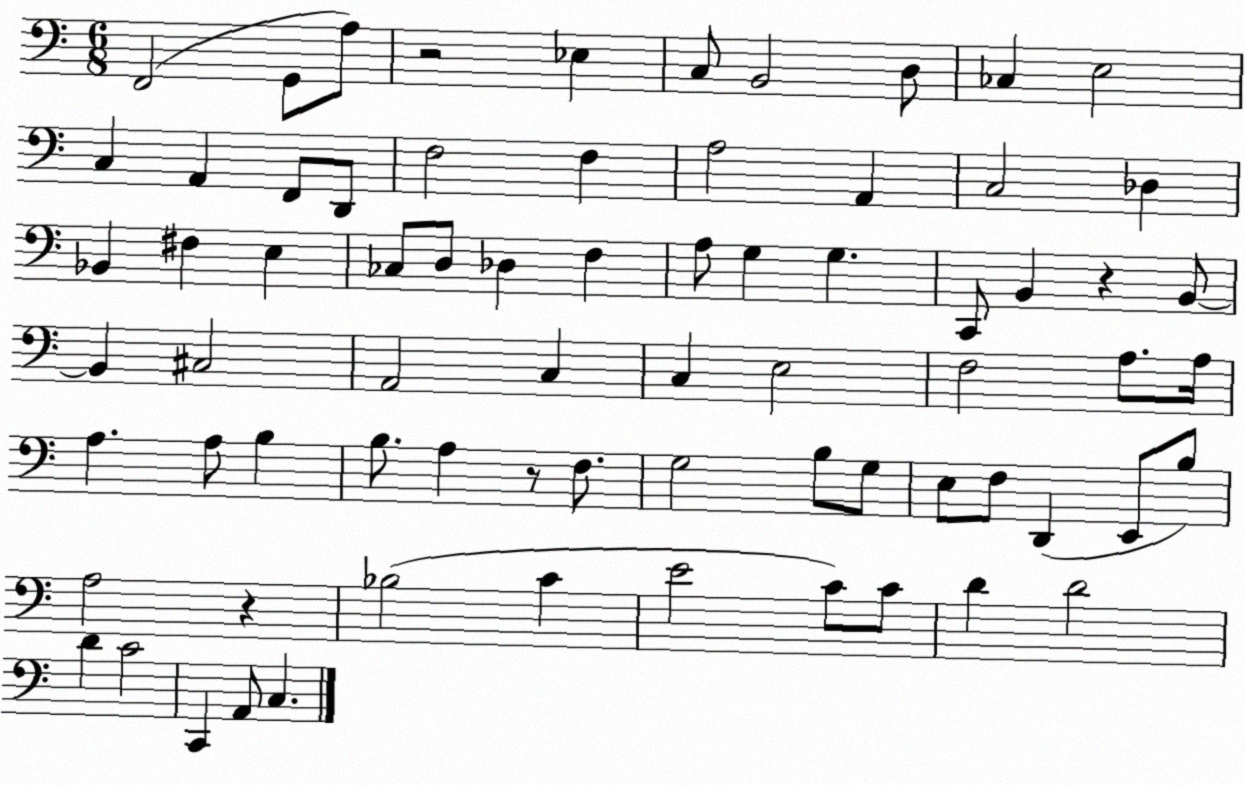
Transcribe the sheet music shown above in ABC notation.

X:1
T:
M:6/8
L:1/8
K:C clef=bass
(F,,4 G,, A,) | z4 _E,2 | C, B,,4 D, | _C,2 E,4 |
C,2 A,,2 F,, D,, | F,4 F,2 | A,4 A,,2 | C,4 _D,2 |
_B,,2 ^F,2 E,2 | _C, D, _D,2 F,2 | A, G,2 G,3 | C,, B,,2 z2 B,,- |
B,,2 ^C,4 | A,,4 C,2 | C,2 E,4 | F,4 A,3/2 A,/2 |
A,3 A, B,2 | B,3/2 A,2 z F,3/2 | G,4 B, G, | E, F, (D,,2 E,, B,) |
A,4 z2 | (_B,4 C2 | E4 C) C | D2 D4 |
D2 C4 | C,,2 A,, C,3 |]